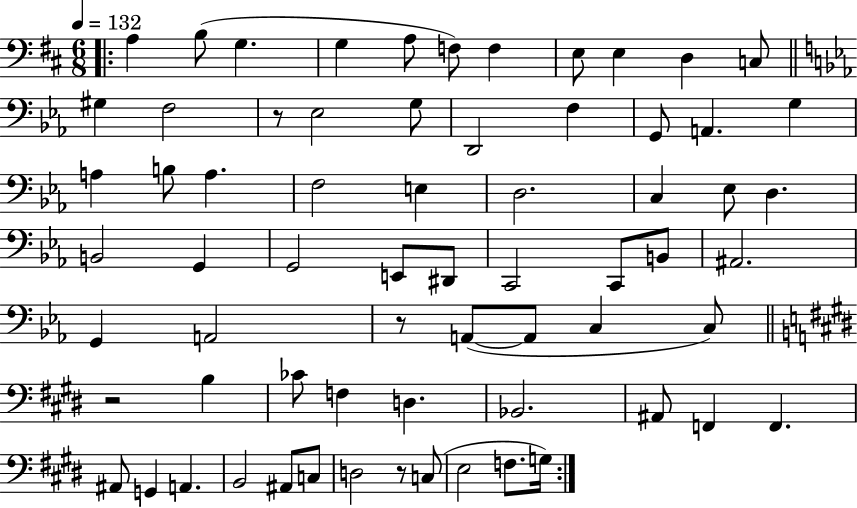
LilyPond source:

{
  \clef bass
  \numericTimeSignature
  \time 6/8
  \key d \major
  \tempo 4 = 132
  \repeat volta 2 { \bar ".|:" a4 b8( g4. | g4 a8 f8) f4 | e8 e4 d4 c8 | \bar "||" \break \key c \minor gis4 f2 | r8 ees2 g8 | d,2 f4 | g,8 a,4. g4 | \break a4 b8 a4. | f2 e4 | d2. | c4 ees8 d4. | \break b,2 g,4 | g,2 e,8 dis,8 | c,2 c,8 b,8 | ais,2. | \break g,4 a,2 | r8 a,8~( a,8 c4 c8) | \bar "||" \break \key e \major r2 b4 | ces'8 f4 d4. | bes,2. | ais,8 f,4 f,4. | \break ais,8 g,4 a,4. | b,2 ais,8 c8 | d2 r8 c8( | e2 f8. g16) | \break }
}